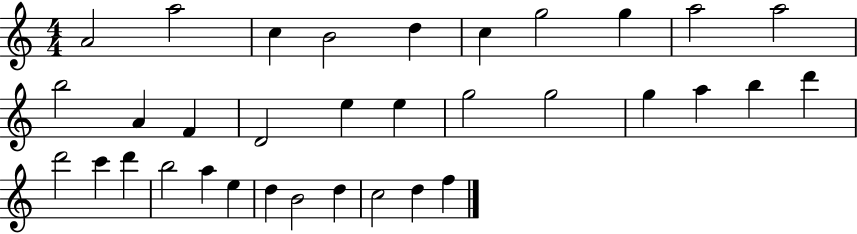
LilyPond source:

{
  \clef treble
  \numericTimeSignature
  \time 4/4
  \key c \major
  a'2 a''2 | c''4 b'2 d''4 | c''4 g''2 g''4 | a''2 a''2 | \break b''2 a'4 f'4 | d'2 e''4 e''4 | g''2 g''2 | g''4 a''4 b''4 d'''4 | \break d'''2 c'''4 d'''4 | b''2 a''4 e''4 | d''4 b'2 d''4 | c''2 d''4 f''4 | \break \bar "|."
}